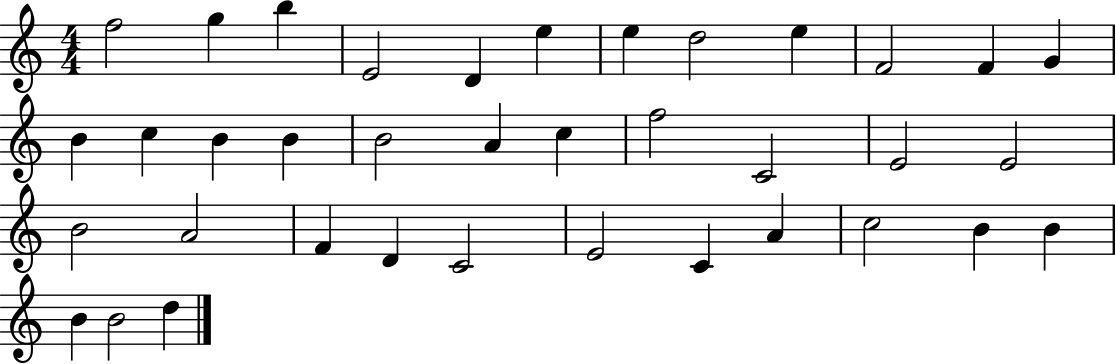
{
  \clef treble
  \numericTimeSignature
  \time 4/4
  \key c \major
  f''2 g''4 b''4 | e'2 d'4 e''4 | e''4 d''2 e''4 | f'2 f'4 g'4 | \break b'4 c''4 b'4 b'4 | b'2 a'4 c''4 | f''2 c'2 | e'2 e'2 | \break b'2 a'2 | f'4 d'4 c'2 | e'2 c'4 a'4 | c''2 b'4 b'4 | \break b'4 b'2 d''4 | \bar "|."
}